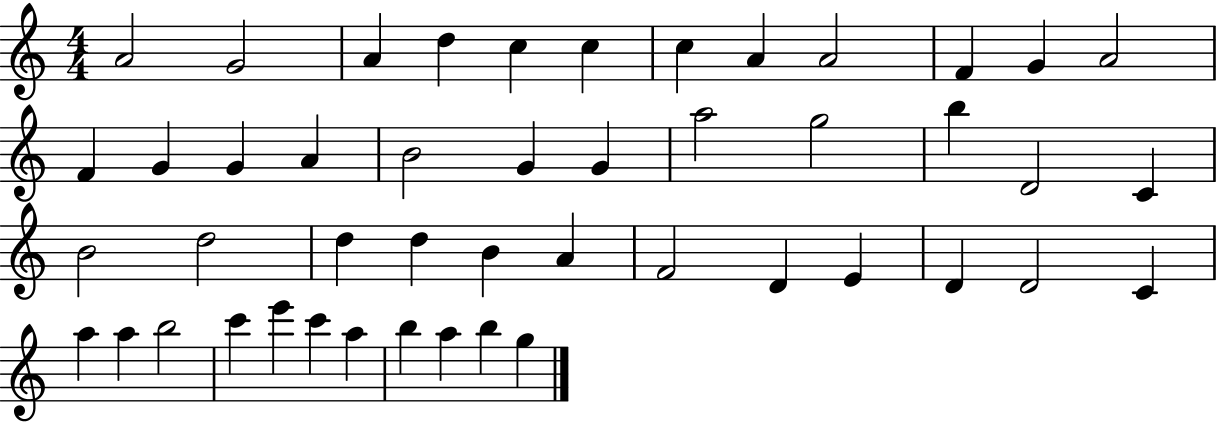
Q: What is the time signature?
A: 4/4